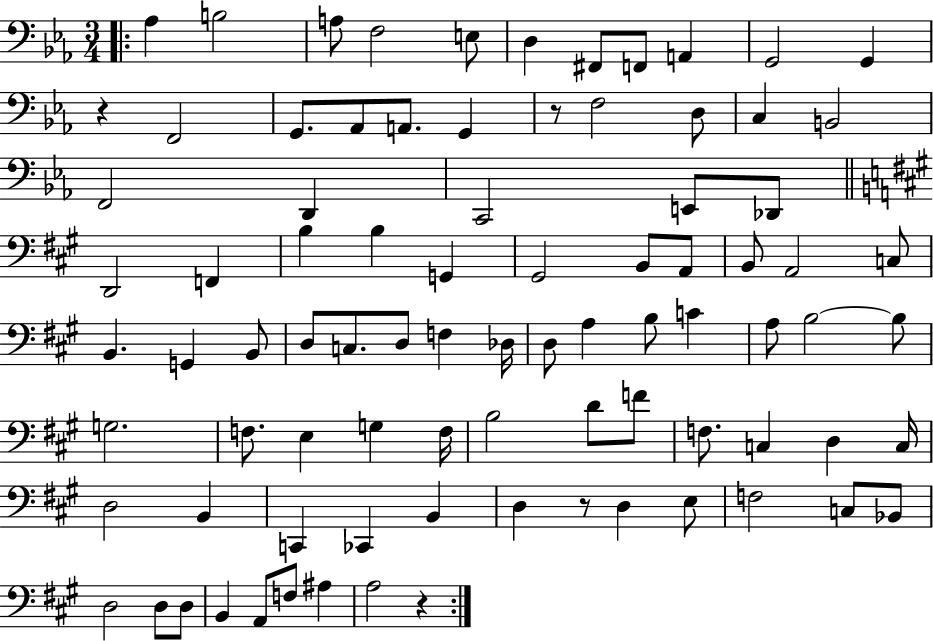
X:1
T:
M:3/4
L:1/8
K:Eb clef=bass
|: A,2 =B,4 | =A, F,4 =E, | D,2 ^F,, =F,, =A,,2 | G,,4 G,,2 |
z2 F,,4 | G,,3/2 A,, =A,,3/2 G,,2 | z F,4 D, | C,2 =B,,4 |
F,,4 D,,2 | C,,4 =E,, _D,, ||
K:A clef=bass
D,,4 =F,,2 | B,2 B,2 =G,,2 | G,,4 B,, A,, | B,, A,,4 =C, |
B,,3 =G,,2 B,, | D, =C,3/2 D, =F,2 _D,/2 | D, A,2 B, =C2 | A, B,4- B, |
=G,6 | =F,3/2 E,2 =G,2 =F,/2 | B,4 D =F | =F,3/2 =C,2 D,2 =C,/2 |
D,4 B,,2 | =C,,2 _C,,2 B,,2 | D,2 z D,2 E, | =F,4 =C, _B,, |
D,4 D, D, | B,,2 A,, =F, ^A,2 | A,4 z2 :|